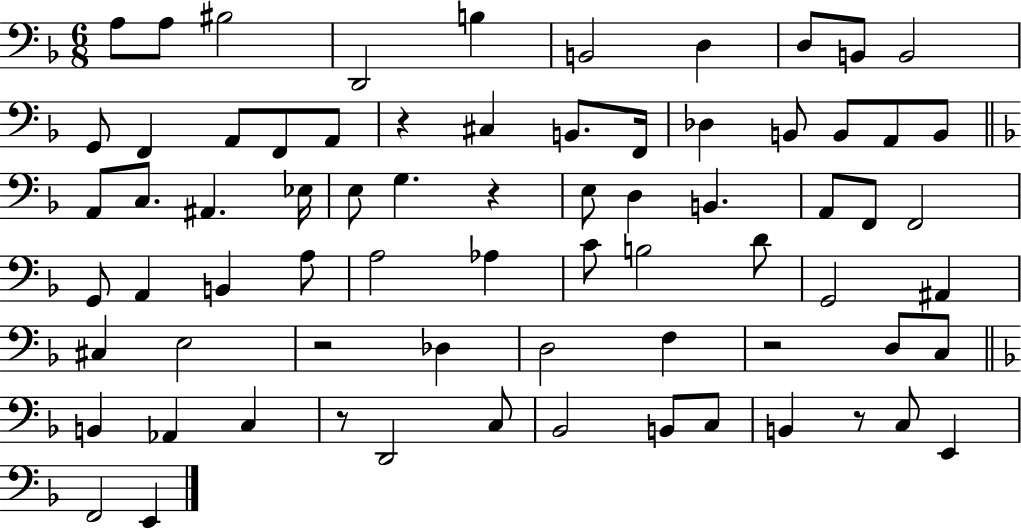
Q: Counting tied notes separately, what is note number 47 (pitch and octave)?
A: C#3